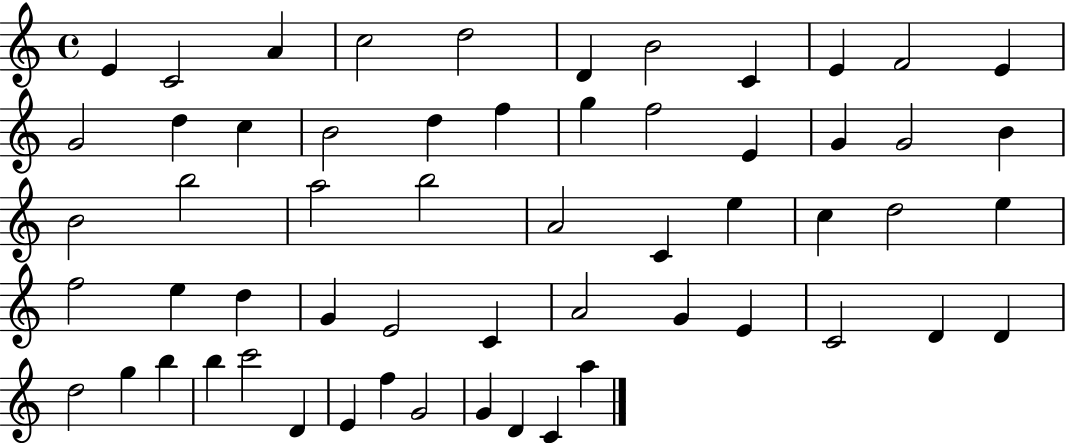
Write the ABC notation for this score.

X:1
T:
M:C
L:1/8
K:C
E2 C4 A2 | c4 d4 | D2 B4 C2 | E2 F4 E2 |
G4 d2 c2 | B4 d2 f2 | g2 f4 E2 | G2 G4 B2 |
B4 b4 | a4 b4 | A4 C2 e2 | c2 d4 e2 |
f4 e2 d2 | G2 E4 C2 | A4 G2 E2 | C4 D2 D2 |
d4 g2 b2 | b2 c'4 D2 | E2 f2 G4 | G2 D2 C2 a2 |]